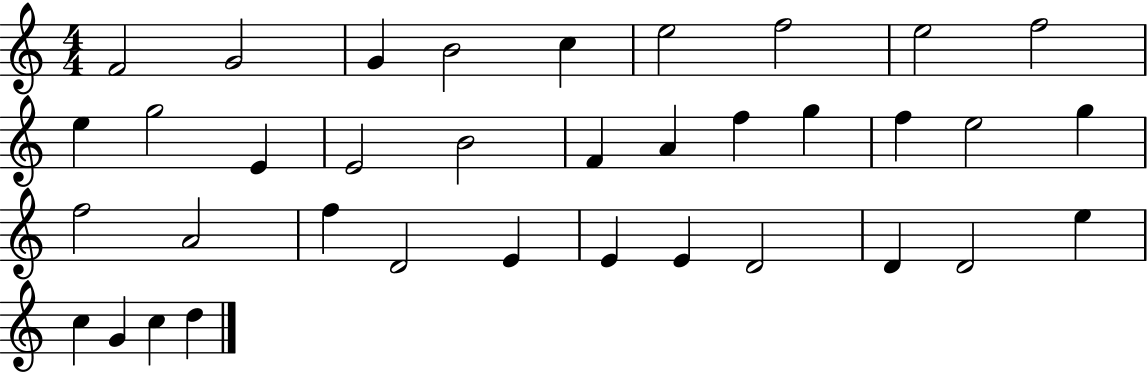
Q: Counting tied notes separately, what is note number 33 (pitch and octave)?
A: C5